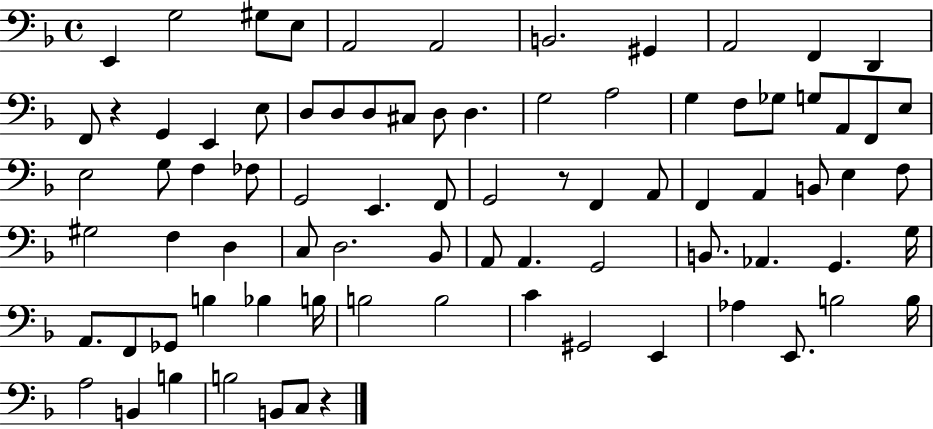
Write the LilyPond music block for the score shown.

{
  \clef bass
  \time 4/4
  \defaultTimeSignature
  \key f \major
  e,4 g2 gis8 e8 | a,2 a,2 | b,2. gis,4 | a,2 f,4 d,4 | \break f,8 r4 g,4 e,4 e8 | d8 d8 d8 cis8 d8 d4. | g2 a2 | g4 f8 ges8 g8 a,8 f,8 e8 | \break e2 g8 f4 fes8 | g,2 e,4. f,8 | g,2 r8 f,4 a,8 | f,4 a,4 b,8 e4 f8 | \break gis2 f4 d4 | c8 d2. bes,8 | a,8 a,4. g,2 | b,8. aes,4. g,4. g16 | \break a,8. f,8 ges,8 b4 bes4 b16 | b2 b2 | c'4 gis,2 e,4 | aes4 e,8. b2 b16 | \break a2 b,4 b4 | b2 b,8 c8 r4 | \bar "|."
}